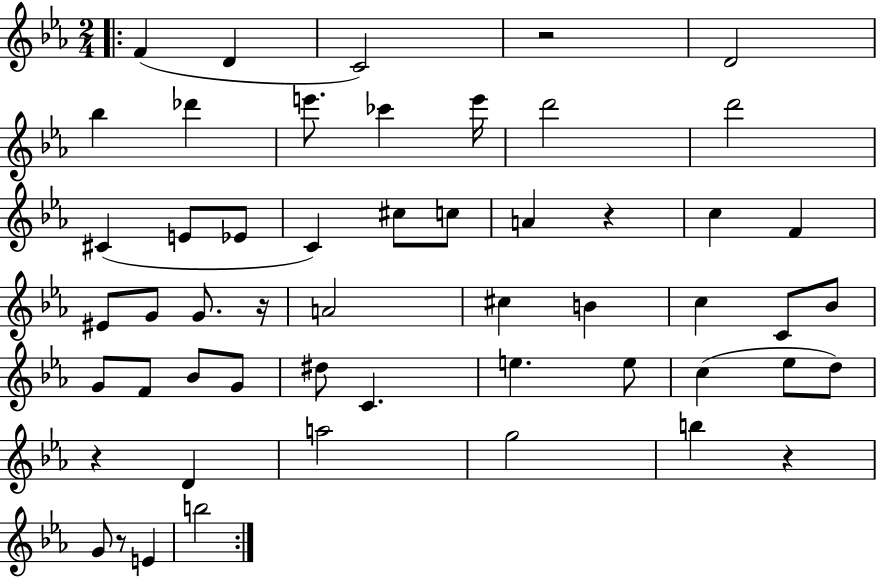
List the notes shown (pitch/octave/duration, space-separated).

F4/q D4/q C4/h R/h D4/h Bb5/q Db6/q E6/e. Cb6/q E6/s D6/h D6/h C#4/q E4/e Eb4/e C4/q C#5/e C5/e A4/q R/q C5/q F4/q E#4/e G4/e G4/e. R/s A4/h C#5/q B4/q C5/q C4/e Bb4/e G4/e F4/e Bb4/e G4/e D#5/e C4/q. E5/q. E5/e C5/q Eb5/e D5/e R/q D4/q A5/h G5/h B5/q R/q G4/e R/e E4/q B5/h